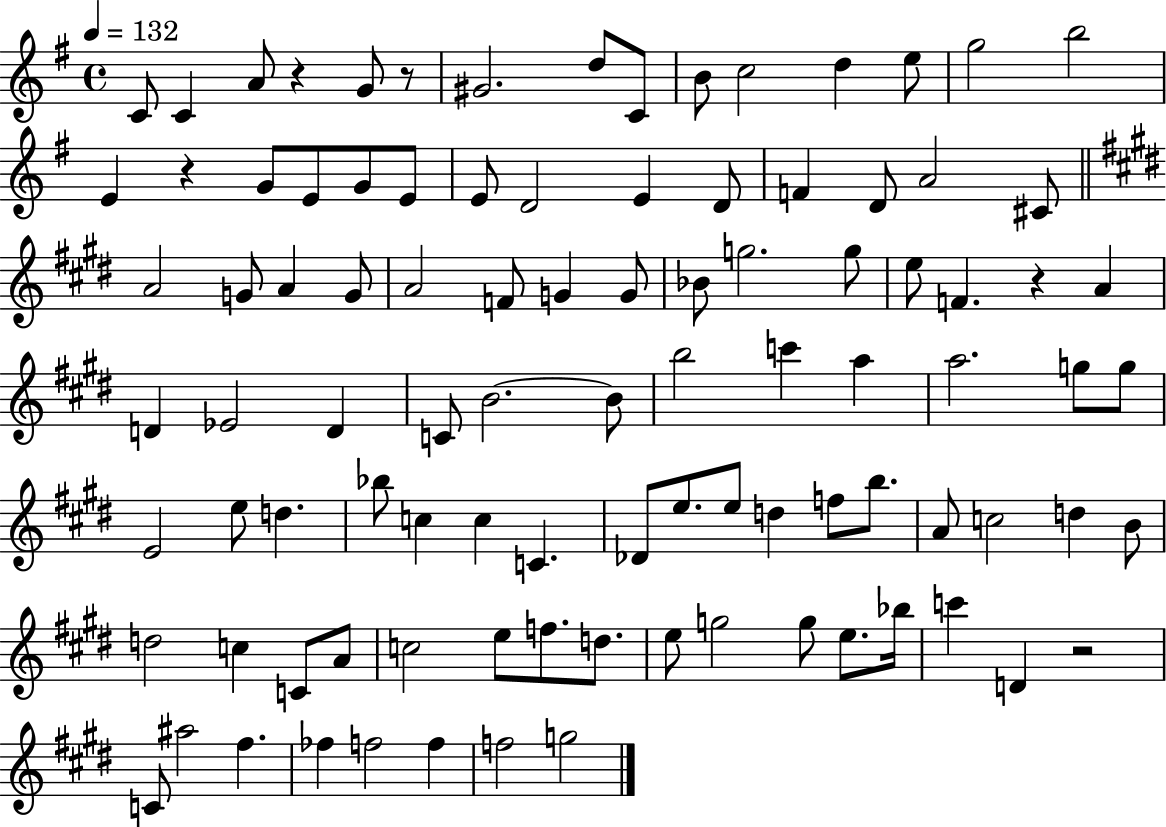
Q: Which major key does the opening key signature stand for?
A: G major